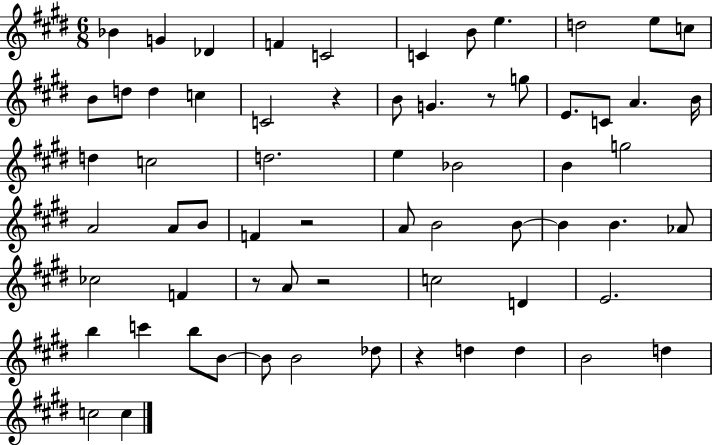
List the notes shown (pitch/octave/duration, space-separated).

Bb4/q G4/q Db4/q F4/q C4/h C4/q B4/e E5/q. D5/h E5/e C5/e B4/e D5/e D5/q C5/q C4/h R/q B4/e G4/q. R/e G5/e E4/e. C4/e A4/q. B4/s D5/q C5/h D5/h. E5/q Bb4/h B4/q G5/h A4/h A4/e B4/e F4/q R/h A4/e B4/h B4/e B4/q B4/q. Ab4/e Cb5/h F4/q R/e A4/e R/h C5/h D4/q E4/h. B5/q C6/q B5/e B4/e B4/e B4/h Db5/e R/q D5/q D5/q B4/h D5/q C5/h C5/q